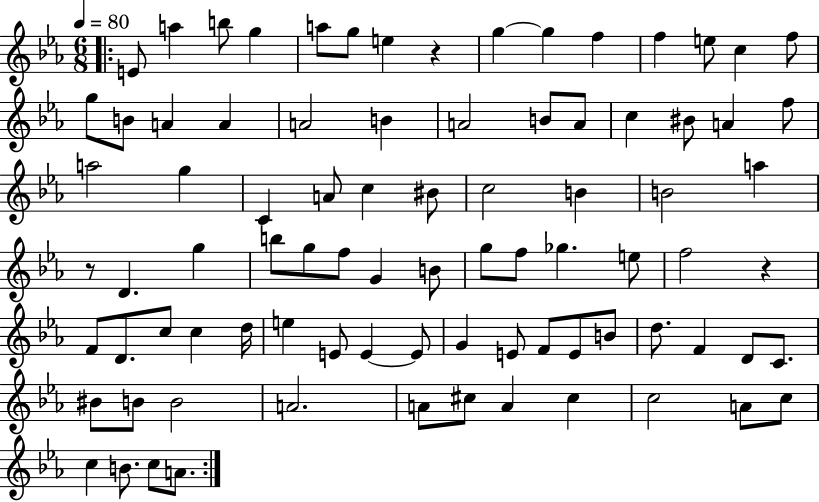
X:1
T:
M:6/8
L:1/8
Q:1/4=80
K:Eb
|: =E =a2 =b g2 | =a g =e2 z2 | g2- g2 f2 | f2 =e c2 f |
g =B =A2 =A2 | =A4 =B2 | =A4 =B =A | c2 ^B =A2 f |
=a4 g2 | C2 =A c2 ^B | c4 =B2 | =B4 =a2 |
z D3 g2 | =b g f G2 =B | g f _g3 =e | f4 z2 |
F D3/2 c c2 d/2 | =e2 =E =E2- =E | G2 =E F =E =B | d3/2 F2 D C3/2 |
^B =B =B4 | =A6 | =A ^c =A2 ^c2 | c4 =A c |
c2 =B3/2 c =A3/2 :|